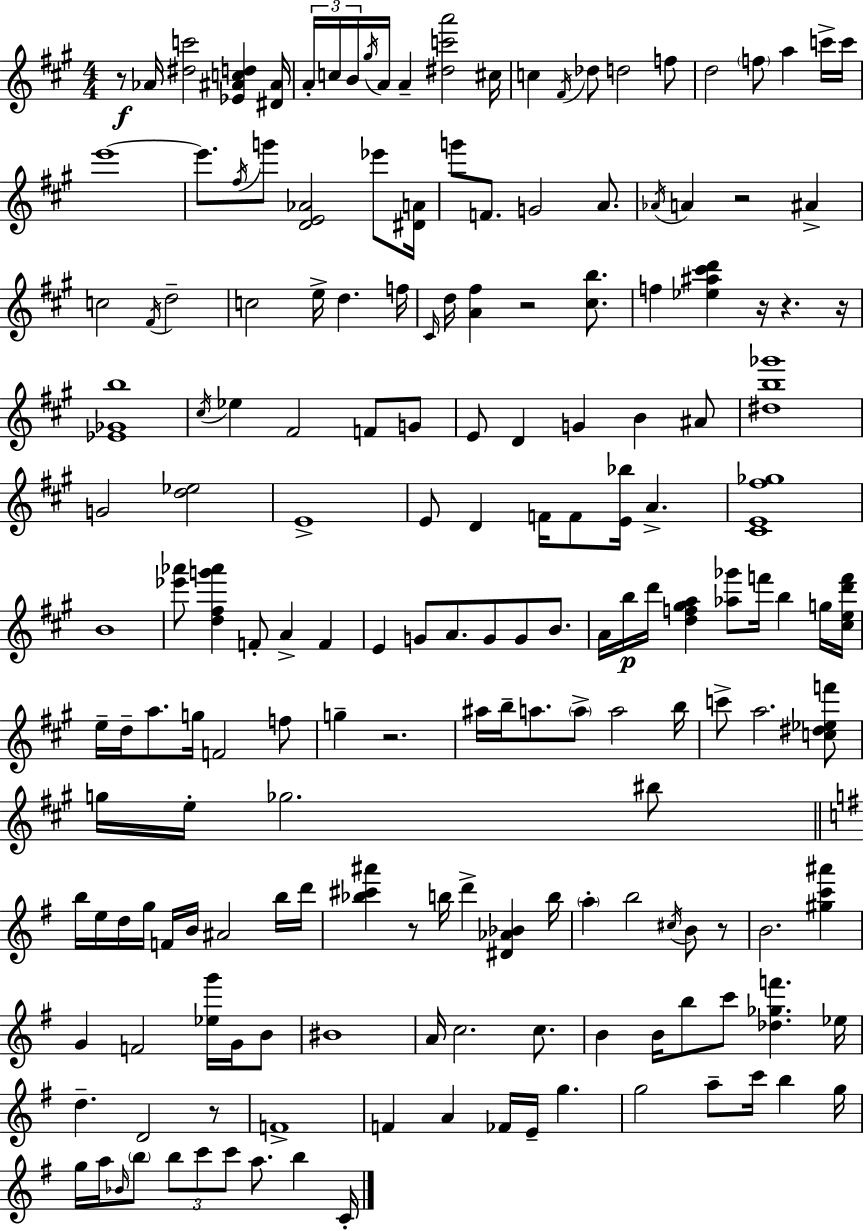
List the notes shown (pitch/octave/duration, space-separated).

R/e Ab4/s [D#5,C6]/h [Eb4,A#4,C5,D5]/q [D#4,A#4]/s 3(A4/s C5/s B4/s) {G#5/s} A4/s A4/q [D#5,C6,A6]/h C#5/s C5/q {F#4/s} Db5/e D5/h F5/e D5/h F5/e A5/q C6/s C6/s E6/w E6/e. {F#5/s} G6/e [D4,E4,Ab4]/h Eb6/e [D#4,A4]/s G6/e F4/e. G4/h A4/e. {Ab4/s} A4/q R/h A#4/q C5/h {F#4/s} D5/h C5/h E5/s D5/q. F5/s {C#4/s} D5/s [A4,F#5]/q R/h [C#5,B5]/e. F5/q [Eb5,A#5,C#6,D6]/q R/s R/q. R/s [Eb4,Gb4,B5]/w {C#5/s} Eb5/q F#4/h F4/e G4/e E4/e D4/q G4/q B4/q A#4/e [D#5,B5,Gb6]/w G4/h [D5,Eb5]/h E4/w E4/e D4/q F4/s F4/e [E4,Bb5]/s A4/q. [C#4,E4,F#5,Gb5]/w B4/w [Eb6,Ab6]/e [D5,F#5,G6,Ab6]/q F4/e A4/q F4/q E4/q G4/e A4/e. G4/e G4/e B4/e. A4/s B5/s D6/s [D5,F5,G#5,A5]/q [Ab5,Gb6]/e F6/s B5/q G5/s [C#5,E5,D6,F6]/s E5/s D5/s A5/e. G5/s F4/h F5/e G5/q R/h. A#5/s B5/s A5/e. A5/e A5/h B5/s C6/e A5/h. [C5,D#5,Eb5,F6]/e G5/s E5/s Gb5/h. B#5/e B5/s E5/s D5/s G5/s F4/s B4/s A#4/h B5/s D6/s [Bb5,C#6,A#6]/q R/e B5/s D6/q [D#4,Ab4,Bb4]/q B5/s A5/q B5/h {C#5/s} B4/e R/e B4/h. [G#5,C6,A#6]/q G4/q F4/h [Eb5,G6]/s G4/s B4/e B#4/w A4/s C5/h. C5/e. B4/q B4/s B5/e C6/e [Db5,Gb5,F6]/q. Eb5/s D5/q. D4/h R/e F4/w F4/q A4/q Fb4/s E4/s G5/q. G5/h A5/e C6/s B5/q G5/s G5/s A5/s {Bb4/s} B5/e 3(B5/e C6/e C6/e) A5/e. B5/q C4/s